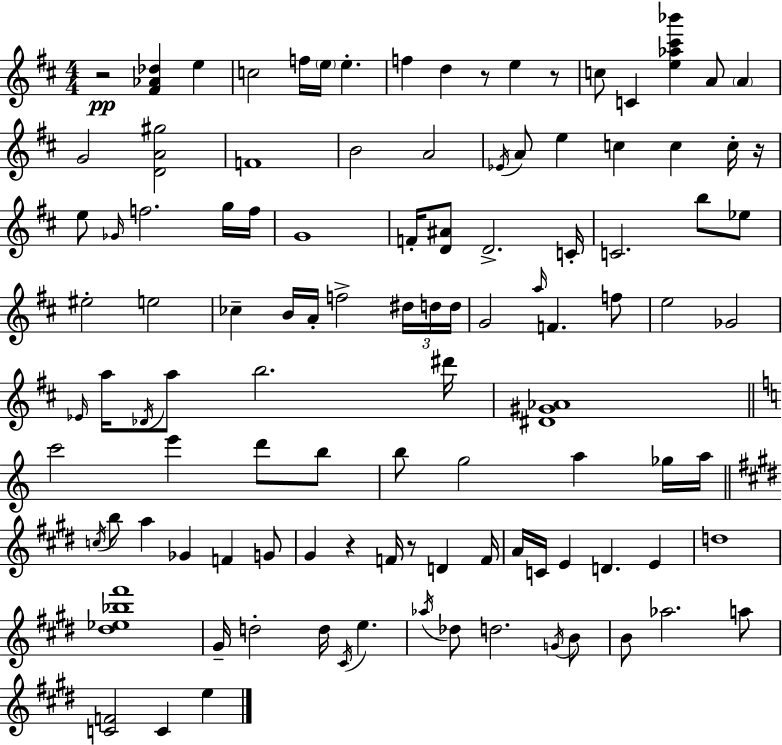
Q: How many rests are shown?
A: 6